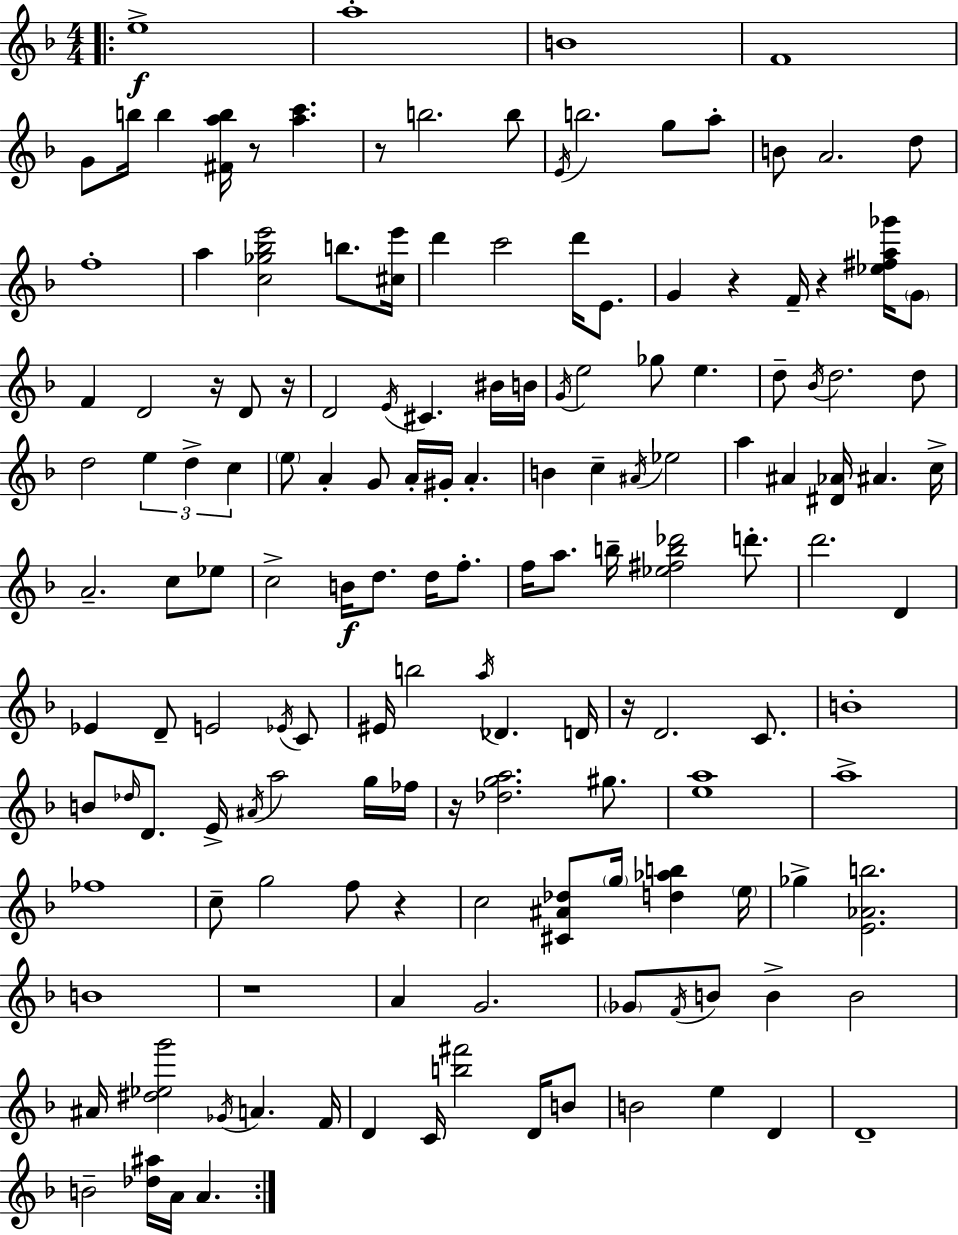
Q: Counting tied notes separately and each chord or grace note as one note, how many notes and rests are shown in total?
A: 153